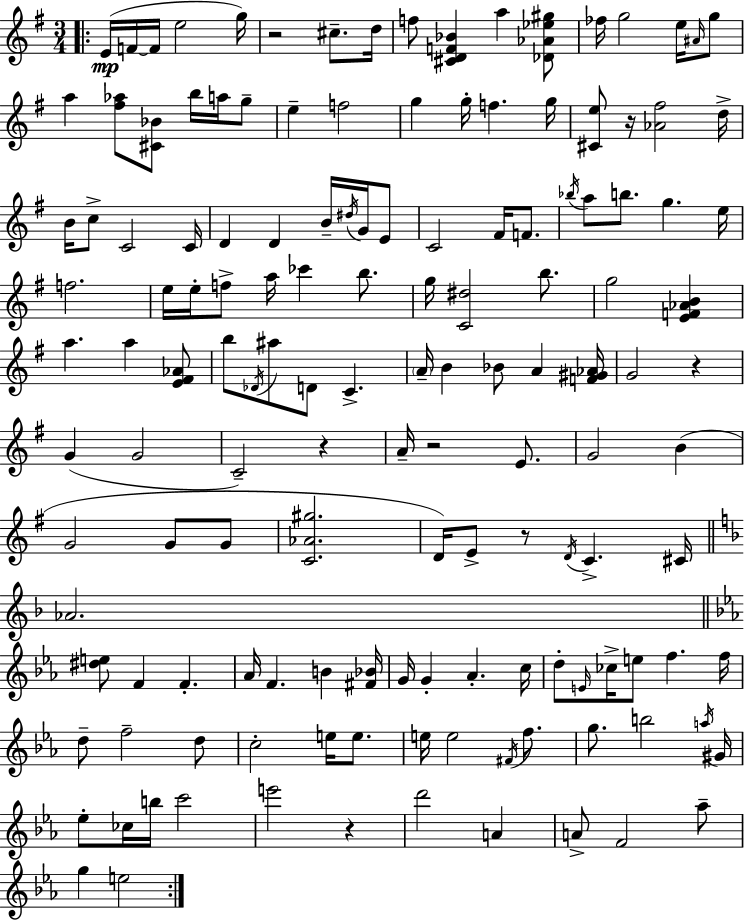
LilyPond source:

{
  \clef treble
  \numericTimeSignature
  \time 3/4
  \key e \minor
  \repeat volta 2 { \bar ".|:" e'16(\mp f'16~ f'16 e''2 g''16) | r2 cis''8.-- d''16 | f''8 <cis' d' f' bes'>4 a''4 <des' aes' ees'' gis''>8 | fes''16 g''2 e''16 \grace { ais'16 } g''8 | \break a''4 <fis'' aes''>8 <cis' bes'>8 b''16 a''16 g''8-- | e''4-- f''2 | g''4 g''16-. f''4. g''16 | <cis' e''>8 r16 <aes' fis''>2 d''16-> | \break b'16 c''8-> c'2 c'16 | d'4 d'4 b'16-- \acciaccatura { dis''16 } g'16 e'8 | c'2 fis'16 f'8. | \acciaccatura { bes''16 } a''8 b''8. g''4. e''16 | \break f''2. | e''16 e''16-. f''8-> a''16 ces'''4 b''8. | g''16 <c' dis''>2 b''8. | g''2 <e' f' aes' b'>4 | \break a''4. a''4 <e' fis' aes'>8 | b''8 \acciaccatura { des'16 } ais''8 d'8 c'4.-> | \parenthesize a'16-- b'4 bes'8 a'4 <f' gis' aes'>16 | g'2 r4 | \break g'4( g'2 | c'2--) r4 | a'16-- r2 e'8. | g'2 b'4( | \break g'2 g'8 g'8 | <c' aes' gis''>2. | d'16) e'8-> r8 \acciaccatura { d'16 } c'4.-> cis'16 | \bar "||" \break \key f \major aes'2. | \bar "||" \break \key ees \major <dis'' e''>8 f'4 f'4.-. | aes'16 f'4. b'4 <fis' bes'>16 | g'16 g'4-. aes'4.-. c''16 | d''8-. \grace { e'16 } ces''16-> e''8 f''4. f''16 | \break d''8-- f''2-- d''8 | c''2-. e''16 e''8. | e''16 e''2 \acciaccatura { fis'16 } f''8. | g''8. b''2 \acciaccatura { a''16 } gis'16 | \break ees''8-. ces''16 b''16 c'''2 | e'''2 r4 | d'''2 a'4 | a'8-> f'2 aes''8-- | \break g''4 e''2 | }
}